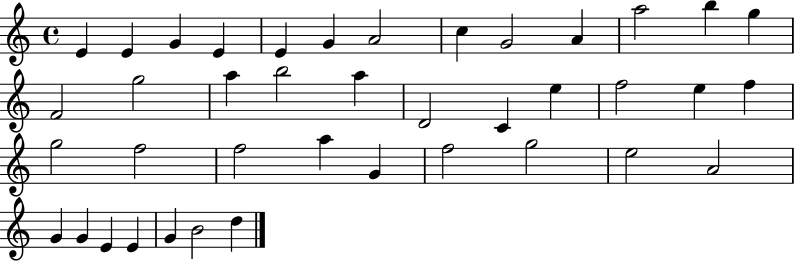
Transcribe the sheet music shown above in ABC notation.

X:1
T:
M:C
L:1/8
K:C
E2 E2 G2 E2 | E2 G2 A4 | c2 G4 A2 | a4 b2 g2 |
F4 g4 | a2 b4 a2 | D4 C2 e2 | f4 e2 f2 |
g4 f4 | f4 a2 G2 | f4 g4 | e4 A4 |
G2 G2 E2 E2 | G2 B4 d2 |]